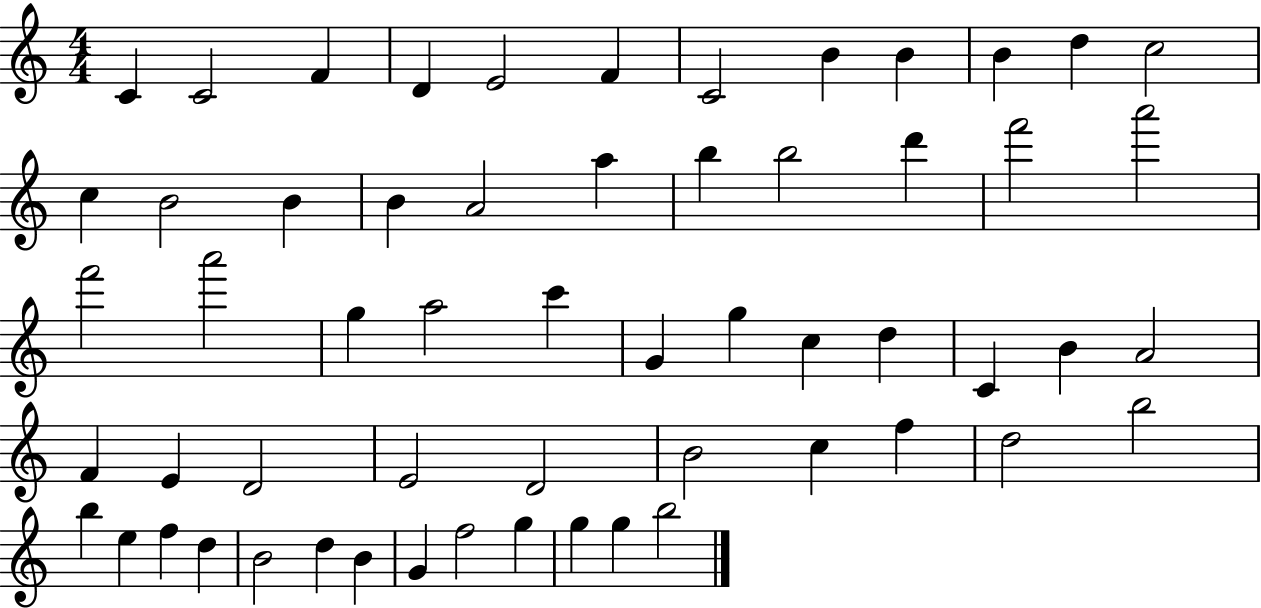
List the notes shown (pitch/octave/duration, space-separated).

C4/q C4/h F4/q D4/q E4/h F4/q C4/h B4/q B4/q B4/q D5/q C5/h C5/q B4/h B4/q B4/q A4/h A5/q B5/q B5/h D6/q F6/h A6/h F6/h A6/h G5/q A5/h C6/q G4/q G5/q C5/q D5/q C4/q B4/q A4/h F4/q E4/q D4/h E4/h D4/h B4/h C5/q F5/q D5/h B5/h B5/q E5/q F5/q D5/q B4/h D5/q B4/q G4/q F5/h G5/q G5/q G5/q B5/h